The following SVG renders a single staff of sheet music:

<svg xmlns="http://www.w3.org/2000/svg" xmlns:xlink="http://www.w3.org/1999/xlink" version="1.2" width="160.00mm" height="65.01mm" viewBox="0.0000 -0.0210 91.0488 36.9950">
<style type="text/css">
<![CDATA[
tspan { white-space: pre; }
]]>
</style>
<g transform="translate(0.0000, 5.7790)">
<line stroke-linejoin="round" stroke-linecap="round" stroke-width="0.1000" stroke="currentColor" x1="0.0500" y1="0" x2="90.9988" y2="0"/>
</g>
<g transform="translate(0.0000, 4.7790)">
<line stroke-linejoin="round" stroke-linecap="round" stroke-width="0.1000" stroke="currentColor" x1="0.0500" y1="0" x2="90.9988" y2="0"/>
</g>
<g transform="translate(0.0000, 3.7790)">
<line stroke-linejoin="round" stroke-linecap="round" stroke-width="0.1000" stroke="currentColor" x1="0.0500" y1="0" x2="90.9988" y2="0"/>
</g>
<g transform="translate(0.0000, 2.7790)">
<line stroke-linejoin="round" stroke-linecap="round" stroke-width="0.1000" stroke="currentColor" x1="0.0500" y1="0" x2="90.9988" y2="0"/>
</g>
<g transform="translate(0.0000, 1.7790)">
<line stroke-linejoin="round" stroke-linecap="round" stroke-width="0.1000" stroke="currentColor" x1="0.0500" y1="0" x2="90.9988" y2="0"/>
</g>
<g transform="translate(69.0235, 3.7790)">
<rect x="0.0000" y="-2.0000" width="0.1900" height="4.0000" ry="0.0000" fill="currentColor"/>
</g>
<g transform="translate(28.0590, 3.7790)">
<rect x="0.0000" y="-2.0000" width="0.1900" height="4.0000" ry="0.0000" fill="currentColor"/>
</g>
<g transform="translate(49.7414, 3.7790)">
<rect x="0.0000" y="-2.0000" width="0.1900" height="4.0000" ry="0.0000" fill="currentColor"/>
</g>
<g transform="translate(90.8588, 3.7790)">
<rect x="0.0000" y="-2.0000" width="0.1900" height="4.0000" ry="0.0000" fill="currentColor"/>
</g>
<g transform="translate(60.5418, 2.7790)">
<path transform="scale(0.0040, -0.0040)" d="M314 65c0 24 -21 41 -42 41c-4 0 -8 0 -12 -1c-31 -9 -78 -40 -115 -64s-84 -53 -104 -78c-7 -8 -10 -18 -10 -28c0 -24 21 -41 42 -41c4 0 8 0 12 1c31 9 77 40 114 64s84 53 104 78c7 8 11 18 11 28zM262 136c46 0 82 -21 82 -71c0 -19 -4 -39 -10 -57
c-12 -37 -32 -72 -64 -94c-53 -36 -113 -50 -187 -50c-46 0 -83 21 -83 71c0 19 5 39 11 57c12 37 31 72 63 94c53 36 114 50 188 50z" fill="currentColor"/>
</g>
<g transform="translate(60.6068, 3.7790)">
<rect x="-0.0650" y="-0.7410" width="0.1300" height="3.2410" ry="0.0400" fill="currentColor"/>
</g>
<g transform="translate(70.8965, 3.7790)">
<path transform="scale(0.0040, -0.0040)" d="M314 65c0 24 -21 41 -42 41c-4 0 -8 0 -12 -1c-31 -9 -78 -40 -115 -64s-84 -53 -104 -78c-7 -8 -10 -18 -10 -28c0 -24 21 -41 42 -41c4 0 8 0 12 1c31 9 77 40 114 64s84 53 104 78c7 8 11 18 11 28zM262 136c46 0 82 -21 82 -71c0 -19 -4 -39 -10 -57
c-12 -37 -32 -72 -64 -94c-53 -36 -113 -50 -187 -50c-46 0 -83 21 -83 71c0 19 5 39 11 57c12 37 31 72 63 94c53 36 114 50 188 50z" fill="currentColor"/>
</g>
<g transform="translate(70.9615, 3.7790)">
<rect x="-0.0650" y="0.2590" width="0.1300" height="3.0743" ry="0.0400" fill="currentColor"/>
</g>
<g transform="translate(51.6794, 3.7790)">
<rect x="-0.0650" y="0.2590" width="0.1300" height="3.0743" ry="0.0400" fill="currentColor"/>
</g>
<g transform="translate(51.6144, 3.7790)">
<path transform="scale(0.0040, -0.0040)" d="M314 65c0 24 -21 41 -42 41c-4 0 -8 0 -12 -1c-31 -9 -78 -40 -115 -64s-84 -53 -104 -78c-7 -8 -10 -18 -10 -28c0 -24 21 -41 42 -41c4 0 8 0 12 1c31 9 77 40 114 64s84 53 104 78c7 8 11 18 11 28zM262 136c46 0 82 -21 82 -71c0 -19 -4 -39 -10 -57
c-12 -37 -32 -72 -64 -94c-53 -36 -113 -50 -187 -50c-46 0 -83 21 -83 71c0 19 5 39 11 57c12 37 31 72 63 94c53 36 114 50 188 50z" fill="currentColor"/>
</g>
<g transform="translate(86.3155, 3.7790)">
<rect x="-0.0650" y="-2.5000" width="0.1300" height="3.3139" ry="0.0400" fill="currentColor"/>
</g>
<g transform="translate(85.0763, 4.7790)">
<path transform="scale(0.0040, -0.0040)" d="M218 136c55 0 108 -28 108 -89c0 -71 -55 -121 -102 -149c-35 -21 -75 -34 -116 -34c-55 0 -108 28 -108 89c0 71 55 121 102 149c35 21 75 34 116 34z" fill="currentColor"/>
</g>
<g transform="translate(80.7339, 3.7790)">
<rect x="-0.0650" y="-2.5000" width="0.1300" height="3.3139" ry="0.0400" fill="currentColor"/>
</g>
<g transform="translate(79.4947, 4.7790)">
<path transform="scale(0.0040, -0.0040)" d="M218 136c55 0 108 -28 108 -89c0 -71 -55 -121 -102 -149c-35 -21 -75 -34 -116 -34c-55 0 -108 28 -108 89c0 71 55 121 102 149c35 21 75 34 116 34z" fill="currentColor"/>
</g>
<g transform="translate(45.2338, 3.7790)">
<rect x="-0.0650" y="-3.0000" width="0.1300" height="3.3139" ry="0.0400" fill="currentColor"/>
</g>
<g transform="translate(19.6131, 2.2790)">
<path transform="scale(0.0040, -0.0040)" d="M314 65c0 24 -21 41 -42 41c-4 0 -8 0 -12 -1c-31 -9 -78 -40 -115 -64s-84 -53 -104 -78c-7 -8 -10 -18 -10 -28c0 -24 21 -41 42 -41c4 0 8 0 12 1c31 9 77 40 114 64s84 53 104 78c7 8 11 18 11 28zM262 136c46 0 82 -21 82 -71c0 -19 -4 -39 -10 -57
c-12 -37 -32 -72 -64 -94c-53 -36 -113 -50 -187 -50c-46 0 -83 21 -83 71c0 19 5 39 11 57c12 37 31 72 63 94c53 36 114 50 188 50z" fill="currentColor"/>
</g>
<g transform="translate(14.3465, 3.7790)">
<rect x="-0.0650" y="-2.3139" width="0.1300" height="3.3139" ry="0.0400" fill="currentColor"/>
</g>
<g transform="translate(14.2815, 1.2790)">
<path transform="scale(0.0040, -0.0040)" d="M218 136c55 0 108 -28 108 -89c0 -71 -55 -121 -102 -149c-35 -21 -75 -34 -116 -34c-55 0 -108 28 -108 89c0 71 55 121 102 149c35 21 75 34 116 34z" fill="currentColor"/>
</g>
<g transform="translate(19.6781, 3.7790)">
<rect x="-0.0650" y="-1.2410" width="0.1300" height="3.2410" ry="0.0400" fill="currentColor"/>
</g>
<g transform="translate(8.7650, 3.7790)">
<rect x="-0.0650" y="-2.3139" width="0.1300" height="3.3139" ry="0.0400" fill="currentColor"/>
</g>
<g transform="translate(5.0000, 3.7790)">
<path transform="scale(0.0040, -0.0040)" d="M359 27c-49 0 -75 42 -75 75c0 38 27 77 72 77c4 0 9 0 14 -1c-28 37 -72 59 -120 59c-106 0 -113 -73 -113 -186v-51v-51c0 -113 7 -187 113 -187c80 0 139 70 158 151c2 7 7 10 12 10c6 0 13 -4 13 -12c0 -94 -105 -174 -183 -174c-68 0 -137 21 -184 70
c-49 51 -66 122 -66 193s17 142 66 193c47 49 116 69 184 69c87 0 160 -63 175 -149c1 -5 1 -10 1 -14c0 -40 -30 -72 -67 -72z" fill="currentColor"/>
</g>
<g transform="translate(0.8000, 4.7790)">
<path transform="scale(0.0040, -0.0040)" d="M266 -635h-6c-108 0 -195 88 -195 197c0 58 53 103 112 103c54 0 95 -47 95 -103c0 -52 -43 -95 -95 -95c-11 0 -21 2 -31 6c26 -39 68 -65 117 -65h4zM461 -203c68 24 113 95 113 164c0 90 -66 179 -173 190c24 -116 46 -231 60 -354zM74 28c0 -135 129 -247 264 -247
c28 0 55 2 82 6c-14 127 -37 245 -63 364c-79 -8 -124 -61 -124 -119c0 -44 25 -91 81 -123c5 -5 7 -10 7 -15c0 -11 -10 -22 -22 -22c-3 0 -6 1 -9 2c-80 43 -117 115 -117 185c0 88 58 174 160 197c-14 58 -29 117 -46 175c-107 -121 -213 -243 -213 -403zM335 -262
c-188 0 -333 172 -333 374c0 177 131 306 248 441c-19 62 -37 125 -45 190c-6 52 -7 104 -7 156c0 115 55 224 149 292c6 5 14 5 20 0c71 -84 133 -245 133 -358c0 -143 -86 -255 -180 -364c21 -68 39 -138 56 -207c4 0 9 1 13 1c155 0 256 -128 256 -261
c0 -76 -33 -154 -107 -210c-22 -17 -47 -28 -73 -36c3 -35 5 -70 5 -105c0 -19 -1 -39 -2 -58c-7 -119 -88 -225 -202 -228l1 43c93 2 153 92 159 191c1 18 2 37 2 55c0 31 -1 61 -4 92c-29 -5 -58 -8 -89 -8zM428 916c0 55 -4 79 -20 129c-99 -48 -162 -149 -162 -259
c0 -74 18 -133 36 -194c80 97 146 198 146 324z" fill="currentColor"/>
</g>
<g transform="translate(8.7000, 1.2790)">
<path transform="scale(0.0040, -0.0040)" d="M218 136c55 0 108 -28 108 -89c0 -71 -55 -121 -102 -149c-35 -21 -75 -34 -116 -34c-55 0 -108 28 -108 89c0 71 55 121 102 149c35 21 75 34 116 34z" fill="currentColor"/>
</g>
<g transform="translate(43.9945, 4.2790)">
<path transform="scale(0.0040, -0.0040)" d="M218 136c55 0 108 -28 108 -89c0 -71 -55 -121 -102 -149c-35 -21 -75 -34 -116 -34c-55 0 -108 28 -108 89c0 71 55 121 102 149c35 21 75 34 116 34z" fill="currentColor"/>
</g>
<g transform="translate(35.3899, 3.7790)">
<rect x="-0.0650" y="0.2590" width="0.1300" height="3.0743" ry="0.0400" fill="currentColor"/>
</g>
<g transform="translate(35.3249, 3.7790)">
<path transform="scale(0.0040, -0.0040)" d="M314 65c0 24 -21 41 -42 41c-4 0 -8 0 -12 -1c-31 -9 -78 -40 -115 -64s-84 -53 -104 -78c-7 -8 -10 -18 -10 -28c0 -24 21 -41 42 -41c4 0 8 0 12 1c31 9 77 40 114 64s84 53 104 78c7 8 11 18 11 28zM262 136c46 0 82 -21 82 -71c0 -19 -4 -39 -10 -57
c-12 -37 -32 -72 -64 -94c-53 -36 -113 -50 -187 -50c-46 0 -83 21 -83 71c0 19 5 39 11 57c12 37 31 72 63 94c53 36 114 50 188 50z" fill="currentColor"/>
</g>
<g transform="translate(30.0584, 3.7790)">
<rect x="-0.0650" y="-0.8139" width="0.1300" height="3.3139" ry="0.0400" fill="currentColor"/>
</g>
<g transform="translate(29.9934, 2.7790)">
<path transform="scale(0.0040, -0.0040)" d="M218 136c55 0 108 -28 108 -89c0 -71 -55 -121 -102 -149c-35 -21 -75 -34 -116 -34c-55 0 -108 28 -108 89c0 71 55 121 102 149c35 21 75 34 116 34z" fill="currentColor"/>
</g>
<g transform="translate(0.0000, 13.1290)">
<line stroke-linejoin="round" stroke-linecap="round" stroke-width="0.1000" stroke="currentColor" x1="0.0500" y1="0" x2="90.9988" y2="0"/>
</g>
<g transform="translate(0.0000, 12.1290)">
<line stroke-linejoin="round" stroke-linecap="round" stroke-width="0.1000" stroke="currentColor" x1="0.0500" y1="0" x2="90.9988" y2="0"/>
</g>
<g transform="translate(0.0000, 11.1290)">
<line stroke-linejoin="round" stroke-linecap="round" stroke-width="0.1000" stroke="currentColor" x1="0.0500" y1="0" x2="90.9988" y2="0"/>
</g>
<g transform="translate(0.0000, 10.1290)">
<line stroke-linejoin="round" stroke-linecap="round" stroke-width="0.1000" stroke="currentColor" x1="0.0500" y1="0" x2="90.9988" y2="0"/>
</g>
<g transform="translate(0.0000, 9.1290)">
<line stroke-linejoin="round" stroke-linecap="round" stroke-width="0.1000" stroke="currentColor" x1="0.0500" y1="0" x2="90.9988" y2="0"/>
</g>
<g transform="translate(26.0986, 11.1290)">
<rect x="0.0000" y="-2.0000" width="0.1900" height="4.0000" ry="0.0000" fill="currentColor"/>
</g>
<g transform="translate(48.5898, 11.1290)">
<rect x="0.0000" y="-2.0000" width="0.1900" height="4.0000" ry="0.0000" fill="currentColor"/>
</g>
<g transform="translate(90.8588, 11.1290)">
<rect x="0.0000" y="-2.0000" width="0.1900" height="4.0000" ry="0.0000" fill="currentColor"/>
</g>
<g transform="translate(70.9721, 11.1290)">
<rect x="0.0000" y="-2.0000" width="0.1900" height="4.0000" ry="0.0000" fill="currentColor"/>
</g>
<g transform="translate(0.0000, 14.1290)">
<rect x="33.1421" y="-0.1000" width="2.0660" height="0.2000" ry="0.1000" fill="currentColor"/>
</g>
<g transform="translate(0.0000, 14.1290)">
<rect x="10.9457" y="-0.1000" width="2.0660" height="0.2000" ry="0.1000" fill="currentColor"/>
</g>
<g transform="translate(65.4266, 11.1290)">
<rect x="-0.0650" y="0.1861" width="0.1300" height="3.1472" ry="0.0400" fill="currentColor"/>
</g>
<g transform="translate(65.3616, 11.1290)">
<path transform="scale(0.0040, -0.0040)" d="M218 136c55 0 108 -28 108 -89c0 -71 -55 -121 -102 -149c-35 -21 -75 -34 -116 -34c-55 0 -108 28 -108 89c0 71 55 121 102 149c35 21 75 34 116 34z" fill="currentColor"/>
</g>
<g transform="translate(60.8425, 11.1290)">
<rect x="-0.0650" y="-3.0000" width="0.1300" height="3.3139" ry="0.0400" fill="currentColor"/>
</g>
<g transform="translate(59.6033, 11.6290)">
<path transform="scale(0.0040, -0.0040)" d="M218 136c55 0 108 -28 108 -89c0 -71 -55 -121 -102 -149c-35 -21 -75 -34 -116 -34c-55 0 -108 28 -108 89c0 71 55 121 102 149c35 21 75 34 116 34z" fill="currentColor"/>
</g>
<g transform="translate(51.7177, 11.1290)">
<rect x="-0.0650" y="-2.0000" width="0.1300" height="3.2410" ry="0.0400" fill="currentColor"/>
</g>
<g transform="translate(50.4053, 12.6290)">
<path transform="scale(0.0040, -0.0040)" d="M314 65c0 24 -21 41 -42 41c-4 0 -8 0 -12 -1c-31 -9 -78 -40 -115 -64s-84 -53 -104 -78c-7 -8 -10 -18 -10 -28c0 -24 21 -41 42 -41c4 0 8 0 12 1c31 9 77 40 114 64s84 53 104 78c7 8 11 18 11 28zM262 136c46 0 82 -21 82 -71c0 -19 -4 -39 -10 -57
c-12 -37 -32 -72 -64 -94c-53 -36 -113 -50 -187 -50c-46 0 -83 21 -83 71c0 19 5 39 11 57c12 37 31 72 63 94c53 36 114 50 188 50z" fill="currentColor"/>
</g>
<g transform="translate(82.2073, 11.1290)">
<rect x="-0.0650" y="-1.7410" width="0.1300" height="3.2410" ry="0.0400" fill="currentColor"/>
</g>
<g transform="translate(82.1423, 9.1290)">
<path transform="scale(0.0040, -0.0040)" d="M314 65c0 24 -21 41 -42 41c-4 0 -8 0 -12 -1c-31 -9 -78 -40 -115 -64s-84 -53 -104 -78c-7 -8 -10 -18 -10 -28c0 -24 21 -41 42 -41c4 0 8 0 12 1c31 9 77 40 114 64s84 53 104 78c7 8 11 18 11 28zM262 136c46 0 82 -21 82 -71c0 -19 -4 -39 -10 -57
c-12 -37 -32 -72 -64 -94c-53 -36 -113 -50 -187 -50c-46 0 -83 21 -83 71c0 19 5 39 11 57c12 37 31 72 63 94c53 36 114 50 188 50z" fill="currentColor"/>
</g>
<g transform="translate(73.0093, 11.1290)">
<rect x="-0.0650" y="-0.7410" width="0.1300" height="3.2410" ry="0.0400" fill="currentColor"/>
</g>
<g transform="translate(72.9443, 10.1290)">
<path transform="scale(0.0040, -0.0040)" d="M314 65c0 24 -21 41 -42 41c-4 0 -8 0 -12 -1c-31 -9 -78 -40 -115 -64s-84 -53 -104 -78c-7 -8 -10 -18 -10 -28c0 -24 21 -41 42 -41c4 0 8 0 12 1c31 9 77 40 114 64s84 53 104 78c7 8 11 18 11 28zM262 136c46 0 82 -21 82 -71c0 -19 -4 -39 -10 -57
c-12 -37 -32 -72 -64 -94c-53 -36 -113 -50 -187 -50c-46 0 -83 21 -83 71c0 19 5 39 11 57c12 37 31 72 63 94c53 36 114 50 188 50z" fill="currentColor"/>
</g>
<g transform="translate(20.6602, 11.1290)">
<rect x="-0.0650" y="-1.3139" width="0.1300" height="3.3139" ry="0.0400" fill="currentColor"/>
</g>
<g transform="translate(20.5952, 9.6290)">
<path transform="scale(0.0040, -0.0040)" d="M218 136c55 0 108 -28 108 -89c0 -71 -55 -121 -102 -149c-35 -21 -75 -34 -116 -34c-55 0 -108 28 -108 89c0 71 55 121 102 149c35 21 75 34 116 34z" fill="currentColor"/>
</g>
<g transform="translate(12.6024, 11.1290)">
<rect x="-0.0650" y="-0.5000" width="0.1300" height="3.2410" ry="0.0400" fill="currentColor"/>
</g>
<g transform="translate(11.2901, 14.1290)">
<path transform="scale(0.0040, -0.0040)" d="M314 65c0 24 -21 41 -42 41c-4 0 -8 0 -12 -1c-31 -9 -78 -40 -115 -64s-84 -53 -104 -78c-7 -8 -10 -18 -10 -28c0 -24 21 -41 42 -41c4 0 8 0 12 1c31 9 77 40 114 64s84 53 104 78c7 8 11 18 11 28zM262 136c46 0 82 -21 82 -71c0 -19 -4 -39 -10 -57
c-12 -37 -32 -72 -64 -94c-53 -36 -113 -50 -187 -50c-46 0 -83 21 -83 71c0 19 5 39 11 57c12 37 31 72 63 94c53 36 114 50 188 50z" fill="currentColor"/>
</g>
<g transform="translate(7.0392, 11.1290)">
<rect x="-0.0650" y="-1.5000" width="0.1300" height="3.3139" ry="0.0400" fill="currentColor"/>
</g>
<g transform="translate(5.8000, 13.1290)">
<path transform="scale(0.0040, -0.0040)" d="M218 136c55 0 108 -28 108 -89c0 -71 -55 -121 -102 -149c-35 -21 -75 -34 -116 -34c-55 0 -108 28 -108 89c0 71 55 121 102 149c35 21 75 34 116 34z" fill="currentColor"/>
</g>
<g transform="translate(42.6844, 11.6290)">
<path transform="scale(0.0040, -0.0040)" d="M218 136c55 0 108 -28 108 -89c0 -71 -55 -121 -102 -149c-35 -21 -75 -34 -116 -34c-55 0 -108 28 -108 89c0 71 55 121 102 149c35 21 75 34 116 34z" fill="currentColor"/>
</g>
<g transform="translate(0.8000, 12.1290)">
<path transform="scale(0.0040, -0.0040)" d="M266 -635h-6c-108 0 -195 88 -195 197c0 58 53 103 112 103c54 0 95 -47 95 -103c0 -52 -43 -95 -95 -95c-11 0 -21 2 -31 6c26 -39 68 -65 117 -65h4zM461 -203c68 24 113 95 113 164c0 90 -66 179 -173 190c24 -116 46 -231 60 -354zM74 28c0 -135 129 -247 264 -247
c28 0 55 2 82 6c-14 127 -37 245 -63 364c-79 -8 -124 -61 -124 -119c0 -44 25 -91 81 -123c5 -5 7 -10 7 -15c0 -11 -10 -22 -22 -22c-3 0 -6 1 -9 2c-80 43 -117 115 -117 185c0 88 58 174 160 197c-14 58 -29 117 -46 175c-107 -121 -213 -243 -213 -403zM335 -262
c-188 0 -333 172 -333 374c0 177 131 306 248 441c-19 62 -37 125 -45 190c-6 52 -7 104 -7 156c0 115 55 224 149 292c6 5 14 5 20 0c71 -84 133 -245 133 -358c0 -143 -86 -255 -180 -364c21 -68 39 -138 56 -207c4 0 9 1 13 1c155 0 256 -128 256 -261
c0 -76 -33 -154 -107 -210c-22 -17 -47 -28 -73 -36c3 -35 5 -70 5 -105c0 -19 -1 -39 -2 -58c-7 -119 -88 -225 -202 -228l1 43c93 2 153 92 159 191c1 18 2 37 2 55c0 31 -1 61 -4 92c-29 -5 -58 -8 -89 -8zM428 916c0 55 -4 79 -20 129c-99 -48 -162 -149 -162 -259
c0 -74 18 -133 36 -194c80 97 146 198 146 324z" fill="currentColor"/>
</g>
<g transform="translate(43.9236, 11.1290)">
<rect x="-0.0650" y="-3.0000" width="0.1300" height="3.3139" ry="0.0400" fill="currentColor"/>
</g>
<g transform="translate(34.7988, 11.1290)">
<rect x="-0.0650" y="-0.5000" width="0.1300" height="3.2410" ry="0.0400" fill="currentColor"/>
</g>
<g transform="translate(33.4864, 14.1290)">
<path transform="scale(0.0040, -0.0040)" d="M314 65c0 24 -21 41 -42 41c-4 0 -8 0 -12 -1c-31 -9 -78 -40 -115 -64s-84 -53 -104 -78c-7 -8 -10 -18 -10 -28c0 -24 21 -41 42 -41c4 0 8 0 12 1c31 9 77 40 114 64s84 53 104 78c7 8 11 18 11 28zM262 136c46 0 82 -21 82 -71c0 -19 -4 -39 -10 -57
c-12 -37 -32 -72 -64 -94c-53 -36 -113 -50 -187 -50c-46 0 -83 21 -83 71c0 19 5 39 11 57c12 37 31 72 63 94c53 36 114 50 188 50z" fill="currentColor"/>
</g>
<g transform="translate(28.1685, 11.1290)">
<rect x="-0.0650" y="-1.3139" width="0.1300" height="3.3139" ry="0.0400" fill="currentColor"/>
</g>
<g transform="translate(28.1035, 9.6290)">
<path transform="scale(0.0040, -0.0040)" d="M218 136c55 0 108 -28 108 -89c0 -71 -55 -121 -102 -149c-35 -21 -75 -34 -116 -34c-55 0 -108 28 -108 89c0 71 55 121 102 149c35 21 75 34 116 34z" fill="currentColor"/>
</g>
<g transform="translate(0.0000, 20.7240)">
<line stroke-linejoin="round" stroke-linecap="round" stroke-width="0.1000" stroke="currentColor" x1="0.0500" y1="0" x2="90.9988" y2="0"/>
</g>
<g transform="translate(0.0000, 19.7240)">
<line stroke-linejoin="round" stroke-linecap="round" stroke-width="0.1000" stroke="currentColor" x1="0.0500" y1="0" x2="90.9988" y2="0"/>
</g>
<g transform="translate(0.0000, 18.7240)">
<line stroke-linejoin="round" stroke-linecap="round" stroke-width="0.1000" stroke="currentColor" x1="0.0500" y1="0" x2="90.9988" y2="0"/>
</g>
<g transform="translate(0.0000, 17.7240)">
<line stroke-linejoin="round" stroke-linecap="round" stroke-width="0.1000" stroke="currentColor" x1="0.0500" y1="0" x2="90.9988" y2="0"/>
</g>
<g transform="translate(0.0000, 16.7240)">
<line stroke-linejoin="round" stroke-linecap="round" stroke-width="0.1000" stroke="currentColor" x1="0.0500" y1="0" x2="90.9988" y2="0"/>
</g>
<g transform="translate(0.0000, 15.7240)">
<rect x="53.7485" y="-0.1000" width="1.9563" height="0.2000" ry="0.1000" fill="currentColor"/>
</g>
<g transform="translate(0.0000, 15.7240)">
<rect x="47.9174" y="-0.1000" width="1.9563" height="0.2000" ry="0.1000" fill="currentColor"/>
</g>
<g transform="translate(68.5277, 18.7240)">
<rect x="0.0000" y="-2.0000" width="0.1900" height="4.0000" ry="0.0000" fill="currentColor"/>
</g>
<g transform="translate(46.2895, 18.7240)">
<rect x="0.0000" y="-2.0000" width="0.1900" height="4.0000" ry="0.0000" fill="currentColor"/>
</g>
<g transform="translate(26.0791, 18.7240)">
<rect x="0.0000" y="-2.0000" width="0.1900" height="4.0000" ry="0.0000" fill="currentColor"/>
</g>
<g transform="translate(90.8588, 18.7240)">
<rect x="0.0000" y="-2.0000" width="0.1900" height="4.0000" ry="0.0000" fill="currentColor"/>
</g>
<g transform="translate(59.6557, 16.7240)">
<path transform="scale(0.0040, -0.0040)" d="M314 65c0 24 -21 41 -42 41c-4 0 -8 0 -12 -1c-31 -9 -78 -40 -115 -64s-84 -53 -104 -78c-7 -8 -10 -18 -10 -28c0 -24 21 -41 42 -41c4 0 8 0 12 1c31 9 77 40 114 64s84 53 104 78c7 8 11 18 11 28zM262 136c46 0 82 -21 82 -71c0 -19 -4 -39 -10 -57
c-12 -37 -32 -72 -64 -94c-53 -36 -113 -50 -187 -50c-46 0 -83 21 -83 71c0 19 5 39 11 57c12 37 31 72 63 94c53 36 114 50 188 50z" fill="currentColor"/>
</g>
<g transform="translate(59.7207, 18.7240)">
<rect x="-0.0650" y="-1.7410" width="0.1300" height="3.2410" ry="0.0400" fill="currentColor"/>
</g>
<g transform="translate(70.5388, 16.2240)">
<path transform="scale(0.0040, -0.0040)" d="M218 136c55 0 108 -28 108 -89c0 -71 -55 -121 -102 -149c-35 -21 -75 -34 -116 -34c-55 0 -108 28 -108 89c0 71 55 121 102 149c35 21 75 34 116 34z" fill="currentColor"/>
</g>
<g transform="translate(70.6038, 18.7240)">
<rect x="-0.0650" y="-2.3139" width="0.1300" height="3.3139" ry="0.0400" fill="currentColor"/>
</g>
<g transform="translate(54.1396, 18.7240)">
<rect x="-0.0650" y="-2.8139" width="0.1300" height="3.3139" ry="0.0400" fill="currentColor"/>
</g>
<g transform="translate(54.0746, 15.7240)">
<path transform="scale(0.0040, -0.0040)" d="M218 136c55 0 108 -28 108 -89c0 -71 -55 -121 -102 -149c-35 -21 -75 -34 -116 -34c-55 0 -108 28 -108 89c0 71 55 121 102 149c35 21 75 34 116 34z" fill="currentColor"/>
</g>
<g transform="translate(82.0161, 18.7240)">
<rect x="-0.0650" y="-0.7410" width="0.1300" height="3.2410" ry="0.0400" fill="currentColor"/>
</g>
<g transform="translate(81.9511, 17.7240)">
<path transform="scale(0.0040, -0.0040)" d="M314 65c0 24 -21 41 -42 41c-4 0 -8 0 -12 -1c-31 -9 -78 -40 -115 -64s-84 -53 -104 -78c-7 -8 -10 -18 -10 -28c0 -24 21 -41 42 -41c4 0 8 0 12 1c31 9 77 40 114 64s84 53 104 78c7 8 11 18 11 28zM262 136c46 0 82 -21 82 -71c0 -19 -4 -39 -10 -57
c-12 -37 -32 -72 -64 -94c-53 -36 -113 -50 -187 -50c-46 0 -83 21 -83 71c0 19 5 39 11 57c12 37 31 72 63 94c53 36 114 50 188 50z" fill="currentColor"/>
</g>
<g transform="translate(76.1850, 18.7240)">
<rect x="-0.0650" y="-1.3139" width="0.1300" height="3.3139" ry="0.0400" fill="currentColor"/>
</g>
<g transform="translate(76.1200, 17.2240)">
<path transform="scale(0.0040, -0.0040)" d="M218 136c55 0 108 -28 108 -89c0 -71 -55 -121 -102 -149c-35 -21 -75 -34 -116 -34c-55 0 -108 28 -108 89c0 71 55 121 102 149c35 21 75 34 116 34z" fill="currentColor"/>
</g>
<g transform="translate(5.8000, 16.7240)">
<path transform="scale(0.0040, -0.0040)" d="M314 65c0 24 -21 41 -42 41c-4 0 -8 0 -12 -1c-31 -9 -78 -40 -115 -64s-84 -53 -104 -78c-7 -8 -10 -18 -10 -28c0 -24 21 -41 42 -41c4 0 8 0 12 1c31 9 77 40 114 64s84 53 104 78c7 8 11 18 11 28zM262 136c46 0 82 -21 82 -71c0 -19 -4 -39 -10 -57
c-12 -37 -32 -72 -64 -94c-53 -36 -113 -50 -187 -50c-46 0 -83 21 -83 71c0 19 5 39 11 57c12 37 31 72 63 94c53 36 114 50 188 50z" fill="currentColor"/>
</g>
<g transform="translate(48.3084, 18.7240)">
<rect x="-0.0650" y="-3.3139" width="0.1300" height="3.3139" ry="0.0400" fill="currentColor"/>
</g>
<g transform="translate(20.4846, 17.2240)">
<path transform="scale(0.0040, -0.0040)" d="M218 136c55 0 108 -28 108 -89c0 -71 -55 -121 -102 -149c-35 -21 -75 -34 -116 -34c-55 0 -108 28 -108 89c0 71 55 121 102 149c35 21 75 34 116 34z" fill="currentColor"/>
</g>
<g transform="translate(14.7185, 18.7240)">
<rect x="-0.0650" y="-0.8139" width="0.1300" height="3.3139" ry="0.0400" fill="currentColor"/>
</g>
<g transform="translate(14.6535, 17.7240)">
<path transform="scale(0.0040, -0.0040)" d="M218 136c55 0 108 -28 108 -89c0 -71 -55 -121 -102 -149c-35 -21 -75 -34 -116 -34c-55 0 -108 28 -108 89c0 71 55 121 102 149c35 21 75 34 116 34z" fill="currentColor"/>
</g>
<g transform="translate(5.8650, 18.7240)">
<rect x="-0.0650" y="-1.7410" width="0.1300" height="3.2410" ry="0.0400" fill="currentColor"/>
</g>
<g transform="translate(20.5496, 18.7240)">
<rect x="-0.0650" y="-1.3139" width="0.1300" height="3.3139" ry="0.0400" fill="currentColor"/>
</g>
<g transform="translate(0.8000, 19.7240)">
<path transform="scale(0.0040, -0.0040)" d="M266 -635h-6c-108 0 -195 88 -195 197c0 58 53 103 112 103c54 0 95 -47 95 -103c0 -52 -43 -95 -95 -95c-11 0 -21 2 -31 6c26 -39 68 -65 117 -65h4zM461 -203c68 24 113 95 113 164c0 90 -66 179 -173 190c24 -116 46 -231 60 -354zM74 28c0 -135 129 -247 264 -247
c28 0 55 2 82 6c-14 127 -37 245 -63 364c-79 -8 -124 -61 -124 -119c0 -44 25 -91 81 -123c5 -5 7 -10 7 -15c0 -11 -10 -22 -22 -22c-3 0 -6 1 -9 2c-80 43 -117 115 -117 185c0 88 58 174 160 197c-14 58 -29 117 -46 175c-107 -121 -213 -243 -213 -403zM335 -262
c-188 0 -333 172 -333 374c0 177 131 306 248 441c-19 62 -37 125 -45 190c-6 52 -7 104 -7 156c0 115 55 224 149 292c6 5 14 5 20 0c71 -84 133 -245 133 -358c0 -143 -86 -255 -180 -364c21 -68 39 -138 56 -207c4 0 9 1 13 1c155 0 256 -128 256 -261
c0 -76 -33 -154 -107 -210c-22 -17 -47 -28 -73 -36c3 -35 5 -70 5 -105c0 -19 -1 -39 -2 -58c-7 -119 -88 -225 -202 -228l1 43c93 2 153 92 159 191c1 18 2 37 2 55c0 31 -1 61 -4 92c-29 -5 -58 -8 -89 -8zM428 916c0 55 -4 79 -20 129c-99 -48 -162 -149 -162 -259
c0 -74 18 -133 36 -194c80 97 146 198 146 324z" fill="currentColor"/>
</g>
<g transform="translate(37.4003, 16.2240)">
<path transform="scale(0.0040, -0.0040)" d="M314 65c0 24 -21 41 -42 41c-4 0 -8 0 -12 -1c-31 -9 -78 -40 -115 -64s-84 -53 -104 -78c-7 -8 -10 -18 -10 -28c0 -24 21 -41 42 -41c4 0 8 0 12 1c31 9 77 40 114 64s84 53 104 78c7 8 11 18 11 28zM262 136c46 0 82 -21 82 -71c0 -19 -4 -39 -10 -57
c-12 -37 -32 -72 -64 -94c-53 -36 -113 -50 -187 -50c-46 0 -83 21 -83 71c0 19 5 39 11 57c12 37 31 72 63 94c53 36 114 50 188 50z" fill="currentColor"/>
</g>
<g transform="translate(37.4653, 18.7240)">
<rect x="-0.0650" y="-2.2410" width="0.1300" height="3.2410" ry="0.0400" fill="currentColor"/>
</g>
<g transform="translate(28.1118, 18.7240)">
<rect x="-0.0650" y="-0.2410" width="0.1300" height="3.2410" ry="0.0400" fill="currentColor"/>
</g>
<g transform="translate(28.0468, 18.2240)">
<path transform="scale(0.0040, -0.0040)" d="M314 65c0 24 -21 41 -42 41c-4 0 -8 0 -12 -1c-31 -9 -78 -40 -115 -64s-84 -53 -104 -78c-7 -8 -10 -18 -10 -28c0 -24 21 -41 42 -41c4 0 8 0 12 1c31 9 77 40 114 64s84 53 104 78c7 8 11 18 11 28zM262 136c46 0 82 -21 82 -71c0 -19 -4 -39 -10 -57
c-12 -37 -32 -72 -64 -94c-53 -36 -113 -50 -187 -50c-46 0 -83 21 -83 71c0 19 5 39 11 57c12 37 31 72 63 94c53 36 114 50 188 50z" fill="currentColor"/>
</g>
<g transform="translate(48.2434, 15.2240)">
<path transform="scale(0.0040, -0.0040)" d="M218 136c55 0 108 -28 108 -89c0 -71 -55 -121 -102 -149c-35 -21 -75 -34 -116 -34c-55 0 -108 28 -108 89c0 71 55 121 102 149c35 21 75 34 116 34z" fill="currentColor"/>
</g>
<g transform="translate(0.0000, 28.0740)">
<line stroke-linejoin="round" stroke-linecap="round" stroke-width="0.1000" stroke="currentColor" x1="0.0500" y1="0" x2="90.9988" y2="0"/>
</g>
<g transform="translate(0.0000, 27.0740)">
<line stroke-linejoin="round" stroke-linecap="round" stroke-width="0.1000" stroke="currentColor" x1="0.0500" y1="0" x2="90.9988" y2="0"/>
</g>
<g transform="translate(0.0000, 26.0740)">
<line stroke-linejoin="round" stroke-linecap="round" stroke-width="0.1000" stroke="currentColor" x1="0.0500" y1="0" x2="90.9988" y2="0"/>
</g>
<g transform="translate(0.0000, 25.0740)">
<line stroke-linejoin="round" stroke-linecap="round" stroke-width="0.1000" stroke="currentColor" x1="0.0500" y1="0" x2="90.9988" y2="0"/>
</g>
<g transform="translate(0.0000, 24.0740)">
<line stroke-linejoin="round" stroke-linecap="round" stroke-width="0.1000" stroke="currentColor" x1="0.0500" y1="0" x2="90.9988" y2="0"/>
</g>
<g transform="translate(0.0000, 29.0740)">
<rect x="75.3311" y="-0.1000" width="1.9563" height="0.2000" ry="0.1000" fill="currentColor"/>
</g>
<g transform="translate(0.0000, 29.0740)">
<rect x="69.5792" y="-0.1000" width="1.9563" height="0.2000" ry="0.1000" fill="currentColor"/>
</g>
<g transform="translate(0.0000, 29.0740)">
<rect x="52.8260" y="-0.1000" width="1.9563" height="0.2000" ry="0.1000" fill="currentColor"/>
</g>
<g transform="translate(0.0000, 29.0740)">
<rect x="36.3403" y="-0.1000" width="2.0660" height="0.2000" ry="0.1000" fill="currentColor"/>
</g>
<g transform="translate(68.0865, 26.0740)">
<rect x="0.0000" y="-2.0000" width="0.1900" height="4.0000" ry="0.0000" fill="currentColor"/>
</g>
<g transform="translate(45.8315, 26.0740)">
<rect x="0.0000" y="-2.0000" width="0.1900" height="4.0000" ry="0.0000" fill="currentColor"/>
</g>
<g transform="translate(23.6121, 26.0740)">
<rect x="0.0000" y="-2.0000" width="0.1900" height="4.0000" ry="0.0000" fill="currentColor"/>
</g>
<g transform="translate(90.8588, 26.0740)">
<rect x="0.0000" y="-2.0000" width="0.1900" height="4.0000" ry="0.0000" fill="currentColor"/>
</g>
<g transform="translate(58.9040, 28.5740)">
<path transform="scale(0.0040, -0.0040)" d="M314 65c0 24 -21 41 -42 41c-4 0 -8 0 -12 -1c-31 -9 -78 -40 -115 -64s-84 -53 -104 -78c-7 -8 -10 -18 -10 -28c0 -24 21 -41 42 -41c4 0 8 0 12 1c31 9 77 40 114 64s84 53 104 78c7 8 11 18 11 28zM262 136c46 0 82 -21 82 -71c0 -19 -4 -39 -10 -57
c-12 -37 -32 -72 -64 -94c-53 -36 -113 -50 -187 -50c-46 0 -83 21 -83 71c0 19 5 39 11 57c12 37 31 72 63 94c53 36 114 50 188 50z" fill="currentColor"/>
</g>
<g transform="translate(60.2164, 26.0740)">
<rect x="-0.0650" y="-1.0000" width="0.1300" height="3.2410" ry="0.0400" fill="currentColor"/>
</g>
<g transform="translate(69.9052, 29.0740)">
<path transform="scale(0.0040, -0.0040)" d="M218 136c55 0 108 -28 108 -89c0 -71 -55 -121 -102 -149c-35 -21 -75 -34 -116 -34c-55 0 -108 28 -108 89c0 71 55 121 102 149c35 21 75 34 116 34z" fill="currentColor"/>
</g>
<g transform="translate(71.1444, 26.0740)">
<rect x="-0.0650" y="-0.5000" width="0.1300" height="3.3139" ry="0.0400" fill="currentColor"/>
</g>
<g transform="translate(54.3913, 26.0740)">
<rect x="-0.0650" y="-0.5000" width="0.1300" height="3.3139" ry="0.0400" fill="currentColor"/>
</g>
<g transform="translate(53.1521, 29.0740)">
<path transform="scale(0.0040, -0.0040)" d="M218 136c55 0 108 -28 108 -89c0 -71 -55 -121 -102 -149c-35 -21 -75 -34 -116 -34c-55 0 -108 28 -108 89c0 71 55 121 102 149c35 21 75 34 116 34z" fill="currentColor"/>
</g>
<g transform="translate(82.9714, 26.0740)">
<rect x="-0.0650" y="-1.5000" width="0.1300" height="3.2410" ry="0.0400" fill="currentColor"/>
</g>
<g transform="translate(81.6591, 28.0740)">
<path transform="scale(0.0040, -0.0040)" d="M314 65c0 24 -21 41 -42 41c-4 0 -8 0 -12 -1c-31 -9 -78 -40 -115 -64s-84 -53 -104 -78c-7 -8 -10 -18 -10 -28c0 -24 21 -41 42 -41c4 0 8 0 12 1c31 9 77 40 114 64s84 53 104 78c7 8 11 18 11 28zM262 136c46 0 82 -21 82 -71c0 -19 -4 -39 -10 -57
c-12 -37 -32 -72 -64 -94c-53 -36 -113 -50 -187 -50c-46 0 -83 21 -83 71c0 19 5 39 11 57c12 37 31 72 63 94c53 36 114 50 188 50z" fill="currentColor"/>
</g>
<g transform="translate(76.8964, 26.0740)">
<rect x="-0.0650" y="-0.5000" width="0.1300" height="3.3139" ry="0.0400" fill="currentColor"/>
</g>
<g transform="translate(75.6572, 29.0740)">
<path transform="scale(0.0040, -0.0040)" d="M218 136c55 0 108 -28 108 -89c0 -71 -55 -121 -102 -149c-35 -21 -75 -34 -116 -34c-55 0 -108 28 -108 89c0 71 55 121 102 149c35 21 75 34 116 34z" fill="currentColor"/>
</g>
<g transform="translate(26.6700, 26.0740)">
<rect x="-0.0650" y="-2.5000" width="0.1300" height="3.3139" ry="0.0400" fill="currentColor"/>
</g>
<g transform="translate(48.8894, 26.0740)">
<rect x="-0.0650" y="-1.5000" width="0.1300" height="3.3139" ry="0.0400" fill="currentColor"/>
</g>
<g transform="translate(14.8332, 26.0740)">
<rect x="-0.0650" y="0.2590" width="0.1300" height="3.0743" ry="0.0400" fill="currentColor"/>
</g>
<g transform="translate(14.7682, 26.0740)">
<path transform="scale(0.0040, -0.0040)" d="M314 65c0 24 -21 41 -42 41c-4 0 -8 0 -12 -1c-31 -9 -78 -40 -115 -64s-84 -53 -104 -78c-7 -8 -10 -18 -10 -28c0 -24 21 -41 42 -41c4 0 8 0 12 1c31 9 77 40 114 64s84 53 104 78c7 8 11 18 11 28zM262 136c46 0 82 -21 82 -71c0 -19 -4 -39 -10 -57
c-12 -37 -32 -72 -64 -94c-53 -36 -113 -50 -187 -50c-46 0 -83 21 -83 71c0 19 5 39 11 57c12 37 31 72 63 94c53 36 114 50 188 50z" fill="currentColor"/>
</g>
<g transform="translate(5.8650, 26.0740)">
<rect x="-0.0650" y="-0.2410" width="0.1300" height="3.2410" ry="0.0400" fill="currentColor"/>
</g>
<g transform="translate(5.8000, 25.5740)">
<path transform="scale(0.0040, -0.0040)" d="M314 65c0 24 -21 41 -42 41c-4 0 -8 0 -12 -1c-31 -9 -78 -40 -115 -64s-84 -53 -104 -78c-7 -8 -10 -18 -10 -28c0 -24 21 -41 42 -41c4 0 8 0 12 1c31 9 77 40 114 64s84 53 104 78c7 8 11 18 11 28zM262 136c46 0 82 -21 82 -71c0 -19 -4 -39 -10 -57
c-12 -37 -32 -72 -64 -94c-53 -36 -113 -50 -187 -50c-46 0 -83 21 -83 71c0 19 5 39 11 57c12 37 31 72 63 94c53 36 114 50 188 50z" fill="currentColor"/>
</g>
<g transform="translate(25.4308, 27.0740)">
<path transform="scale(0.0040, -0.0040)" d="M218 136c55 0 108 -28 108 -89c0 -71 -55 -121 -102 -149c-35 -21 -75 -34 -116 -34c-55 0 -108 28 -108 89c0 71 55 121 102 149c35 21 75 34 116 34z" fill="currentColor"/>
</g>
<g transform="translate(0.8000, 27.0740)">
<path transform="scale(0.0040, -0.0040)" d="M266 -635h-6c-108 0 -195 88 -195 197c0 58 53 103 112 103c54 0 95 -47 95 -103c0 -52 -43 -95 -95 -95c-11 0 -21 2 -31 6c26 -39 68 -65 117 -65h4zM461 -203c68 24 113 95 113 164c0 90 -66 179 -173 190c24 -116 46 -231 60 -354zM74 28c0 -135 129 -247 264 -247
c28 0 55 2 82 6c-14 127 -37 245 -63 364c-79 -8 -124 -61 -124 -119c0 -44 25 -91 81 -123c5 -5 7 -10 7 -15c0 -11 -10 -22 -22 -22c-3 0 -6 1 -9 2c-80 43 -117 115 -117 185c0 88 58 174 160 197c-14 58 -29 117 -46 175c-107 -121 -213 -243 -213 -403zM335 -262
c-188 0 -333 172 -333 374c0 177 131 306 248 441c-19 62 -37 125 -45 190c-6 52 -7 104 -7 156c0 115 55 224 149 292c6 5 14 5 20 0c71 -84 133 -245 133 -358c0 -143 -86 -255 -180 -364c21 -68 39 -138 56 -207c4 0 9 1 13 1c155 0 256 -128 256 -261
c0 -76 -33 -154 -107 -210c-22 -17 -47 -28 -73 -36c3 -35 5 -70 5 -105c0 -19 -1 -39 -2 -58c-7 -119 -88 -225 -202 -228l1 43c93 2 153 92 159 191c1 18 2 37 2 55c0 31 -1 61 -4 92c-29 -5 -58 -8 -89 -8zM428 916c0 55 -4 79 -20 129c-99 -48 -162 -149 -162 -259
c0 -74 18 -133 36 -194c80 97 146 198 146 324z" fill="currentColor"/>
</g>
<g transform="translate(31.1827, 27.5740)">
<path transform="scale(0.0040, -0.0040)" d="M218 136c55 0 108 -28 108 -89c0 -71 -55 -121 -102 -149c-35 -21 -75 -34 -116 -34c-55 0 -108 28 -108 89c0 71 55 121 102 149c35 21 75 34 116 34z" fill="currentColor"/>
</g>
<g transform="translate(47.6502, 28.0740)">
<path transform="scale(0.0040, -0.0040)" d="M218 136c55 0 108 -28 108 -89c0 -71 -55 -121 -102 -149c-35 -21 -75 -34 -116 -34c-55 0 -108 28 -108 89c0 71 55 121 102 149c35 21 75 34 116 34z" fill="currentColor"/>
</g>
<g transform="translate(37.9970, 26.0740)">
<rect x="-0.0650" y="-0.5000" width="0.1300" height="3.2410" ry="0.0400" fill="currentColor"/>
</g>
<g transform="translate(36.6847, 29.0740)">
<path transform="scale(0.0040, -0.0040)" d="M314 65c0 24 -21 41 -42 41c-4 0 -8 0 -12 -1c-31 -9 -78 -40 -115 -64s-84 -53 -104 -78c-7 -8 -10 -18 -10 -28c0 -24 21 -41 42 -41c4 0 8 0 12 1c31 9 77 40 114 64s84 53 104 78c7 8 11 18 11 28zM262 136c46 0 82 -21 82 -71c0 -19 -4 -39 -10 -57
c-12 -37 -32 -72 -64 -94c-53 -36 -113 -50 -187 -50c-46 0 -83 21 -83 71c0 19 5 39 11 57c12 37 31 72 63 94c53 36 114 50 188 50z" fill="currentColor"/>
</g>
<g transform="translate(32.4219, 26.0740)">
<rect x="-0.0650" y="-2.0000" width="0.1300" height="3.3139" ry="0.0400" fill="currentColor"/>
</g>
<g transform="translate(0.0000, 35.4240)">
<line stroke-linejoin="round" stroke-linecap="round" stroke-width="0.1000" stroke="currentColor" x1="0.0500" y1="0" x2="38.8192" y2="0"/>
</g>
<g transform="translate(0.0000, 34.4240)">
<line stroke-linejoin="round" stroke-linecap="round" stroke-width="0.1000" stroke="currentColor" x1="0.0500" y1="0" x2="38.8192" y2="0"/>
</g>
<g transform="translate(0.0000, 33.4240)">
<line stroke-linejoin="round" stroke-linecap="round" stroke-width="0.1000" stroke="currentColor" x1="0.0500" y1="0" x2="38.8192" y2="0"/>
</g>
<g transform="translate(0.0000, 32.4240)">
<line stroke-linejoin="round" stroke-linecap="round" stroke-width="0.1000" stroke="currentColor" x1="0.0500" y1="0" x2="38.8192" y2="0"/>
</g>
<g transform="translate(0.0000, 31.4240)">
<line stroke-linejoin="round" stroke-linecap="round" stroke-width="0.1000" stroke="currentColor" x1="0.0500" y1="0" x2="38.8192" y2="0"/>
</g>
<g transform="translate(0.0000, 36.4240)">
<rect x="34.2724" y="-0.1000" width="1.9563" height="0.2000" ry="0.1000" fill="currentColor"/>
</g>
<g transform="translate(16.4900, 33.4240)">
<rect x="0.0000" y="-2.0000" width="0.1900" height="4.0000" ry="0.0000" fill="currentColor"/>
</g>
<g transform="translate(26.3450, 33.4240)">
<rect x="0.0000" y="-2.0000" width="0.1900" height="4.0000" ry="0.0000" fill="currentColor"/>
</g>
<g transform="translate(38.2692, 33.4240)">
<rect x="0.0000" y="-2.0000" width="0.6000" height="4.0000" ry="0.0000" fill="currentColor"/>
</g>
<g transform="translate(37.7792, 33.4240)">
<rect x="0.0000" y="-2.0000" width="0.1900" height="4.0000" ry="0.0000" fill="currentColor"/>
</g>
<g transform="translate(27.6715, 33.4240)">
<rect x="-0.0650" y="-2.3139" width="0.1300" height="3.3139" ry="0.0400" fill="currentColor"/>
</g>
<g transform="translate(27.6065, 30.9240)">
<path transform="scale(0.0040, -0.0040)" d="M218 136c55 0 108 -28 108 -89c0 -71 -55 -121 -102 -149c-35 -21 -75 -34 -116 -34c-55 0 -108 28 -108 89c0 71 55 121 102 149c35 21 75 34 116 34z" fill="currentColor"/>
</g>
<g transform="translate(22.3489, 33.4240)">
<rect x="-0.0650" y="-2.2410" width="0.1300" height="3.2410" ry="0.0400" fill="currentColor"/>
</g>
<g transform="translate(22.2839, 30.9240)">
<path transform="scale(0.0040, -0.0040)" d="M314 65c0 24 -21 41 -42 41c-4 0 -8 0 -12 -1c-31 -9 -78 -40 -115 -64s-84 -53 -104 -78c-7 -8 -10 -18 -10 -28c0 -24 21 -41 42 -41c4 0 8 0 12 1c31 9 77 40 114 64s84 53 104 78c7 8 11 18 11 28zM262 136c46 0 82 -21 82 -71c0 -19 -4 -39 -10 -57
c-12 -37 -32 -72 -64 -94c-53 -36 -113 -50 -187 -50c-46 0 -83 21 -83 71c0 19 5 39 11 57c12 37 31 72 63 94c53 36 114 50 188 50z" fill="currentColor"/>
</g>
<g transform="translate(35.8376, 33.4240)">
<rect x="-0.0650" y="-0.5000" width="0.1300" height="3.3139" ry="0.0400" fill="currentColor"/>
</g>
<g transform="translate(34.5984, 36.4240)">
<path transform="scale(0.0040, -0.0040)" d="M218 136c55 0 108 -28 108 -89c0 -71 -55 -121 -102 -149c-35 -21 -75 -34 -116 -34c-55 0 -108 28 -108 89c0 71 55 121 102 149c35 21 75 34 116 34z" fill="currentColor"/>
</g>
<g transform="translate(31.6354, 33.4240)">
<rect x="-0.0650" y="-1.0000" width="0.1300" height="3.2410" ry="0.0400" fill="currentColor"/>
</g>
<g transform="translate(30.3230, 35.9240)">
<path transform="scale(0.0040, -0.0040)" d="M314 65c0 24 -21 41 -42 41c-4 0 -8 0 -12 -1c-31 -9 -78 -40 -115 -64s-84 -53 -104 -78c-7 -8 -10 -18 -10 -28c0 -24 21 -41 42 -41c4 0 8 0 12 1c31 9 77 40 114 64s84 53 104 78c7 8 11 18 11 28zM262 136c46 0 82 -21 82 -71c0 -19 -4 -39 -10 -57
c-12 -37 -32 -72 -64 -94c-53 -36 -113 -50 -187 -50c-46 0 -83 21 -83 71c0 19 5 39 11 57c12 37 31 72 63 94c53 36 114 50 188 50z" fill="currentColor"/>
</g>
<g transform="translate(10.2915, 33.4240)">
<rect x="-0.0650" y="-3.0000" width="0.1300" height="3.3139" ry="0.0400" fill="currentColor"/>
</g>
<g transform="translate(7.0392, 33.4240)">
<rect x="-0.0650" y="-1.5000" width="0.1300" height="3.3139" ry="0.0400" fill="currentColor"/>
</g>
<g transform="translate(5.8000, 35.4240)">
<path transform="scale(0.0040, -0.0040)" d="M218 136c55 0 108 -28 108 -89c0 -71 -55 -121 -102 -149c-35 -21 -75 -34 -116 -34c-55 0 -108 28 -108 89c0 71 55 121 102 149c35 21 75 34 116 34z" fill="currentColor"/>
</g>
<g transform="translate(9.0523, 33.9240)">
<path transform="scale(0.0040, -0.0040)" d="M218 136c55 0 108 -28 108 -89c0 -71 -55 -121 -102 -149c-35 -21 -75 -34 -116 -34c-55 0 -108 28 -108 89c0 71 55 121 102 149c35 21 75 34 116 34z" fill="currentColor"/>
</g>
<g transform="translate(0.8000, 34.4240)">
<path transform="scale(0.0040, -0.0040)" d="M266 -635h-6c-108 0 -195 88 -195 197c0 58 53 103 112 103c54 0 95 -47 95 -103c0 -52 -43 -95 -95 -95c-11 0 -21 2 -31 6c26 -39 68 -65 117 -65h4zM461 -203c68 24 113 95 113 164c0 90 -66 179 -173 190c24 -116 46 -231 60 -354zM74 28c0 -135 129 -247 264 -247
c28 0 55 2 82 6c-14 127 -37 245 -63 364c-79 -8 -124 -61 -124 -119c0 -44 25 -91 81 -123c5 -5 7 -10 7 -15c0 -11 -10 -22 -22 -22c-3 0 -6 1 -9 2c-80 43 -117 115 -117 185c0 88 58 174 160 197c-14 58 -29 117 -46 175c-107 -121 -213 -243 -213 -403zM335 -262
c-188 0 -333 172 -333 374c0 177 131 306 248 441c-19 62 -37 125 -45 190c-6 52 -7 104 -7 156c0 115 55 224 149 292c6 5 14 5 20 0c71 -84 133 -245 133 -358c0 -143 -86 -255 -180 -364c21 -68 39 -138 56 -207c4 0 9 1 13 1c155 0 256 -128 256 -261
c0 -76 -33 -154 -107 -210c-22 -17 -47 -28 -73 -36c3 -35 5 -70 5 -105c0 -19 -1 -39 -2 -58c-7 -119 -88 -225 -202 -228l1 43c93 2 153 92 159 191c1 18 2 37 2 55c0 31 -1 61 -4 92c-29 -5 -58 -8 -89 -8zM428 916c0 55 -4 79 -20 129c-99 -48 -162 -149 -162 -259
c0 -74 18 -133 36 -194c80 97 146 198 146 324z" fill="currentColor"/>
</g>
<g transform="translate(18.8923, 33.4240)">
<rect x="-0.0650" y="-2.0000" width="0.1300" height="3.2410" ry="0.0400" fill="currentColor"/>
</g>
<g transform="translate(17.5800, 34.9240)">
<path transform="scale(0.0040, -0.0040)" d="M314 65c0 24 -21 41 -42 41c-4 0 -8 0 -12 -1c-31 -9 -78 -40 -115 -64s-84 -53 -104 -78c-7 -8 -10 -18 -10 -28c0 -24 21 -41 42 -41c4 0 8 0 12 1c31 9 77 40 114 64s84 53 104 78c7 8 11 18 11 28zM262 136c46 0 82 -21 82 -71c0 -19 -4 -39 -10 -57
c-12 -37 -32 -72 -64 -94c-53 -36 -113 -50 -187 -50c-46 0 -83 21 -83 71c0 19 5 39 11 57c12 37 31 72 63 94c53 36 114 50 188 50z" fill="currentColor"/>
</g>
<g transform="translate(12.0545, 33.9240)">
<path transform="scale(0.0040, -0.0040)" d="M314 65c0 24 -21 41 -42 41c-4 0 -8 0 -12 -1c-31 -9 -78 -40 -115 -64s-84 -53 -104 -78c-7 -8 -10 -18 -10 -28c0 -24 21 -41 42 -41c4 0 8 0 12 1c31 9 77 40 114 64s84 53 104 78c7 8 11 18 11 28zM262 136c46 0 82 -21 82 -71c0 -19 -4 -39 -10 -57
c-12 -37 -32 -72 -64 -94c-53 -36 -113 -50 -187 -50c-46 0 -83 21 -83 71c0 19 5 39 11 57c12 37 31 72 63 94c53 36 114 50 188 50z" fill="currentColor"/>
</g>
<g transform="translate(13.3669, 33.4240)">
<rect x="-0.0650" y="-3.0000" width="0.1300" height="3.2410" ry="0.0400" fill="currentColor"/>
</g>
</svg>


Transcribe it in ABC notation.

X:1
T:
M:C
L:1/8
K:C
g2 g2 e4 | d2 B4 A2 | B4 d4 | B4 G2 G2 |
E2 C4 e2 | e2 C4 A2 | F4 A2 B2 | d4 f4 |
f4 d2 e2 | c4 g4 | b2 a2 f4 | g2 e2 d4 |
c4 B4 | G2 F2 C4 | E2 C2 D4 | C2 C2 E4 |
E2 A2 A4 | F4 g4 | g2 D4 C2 |]